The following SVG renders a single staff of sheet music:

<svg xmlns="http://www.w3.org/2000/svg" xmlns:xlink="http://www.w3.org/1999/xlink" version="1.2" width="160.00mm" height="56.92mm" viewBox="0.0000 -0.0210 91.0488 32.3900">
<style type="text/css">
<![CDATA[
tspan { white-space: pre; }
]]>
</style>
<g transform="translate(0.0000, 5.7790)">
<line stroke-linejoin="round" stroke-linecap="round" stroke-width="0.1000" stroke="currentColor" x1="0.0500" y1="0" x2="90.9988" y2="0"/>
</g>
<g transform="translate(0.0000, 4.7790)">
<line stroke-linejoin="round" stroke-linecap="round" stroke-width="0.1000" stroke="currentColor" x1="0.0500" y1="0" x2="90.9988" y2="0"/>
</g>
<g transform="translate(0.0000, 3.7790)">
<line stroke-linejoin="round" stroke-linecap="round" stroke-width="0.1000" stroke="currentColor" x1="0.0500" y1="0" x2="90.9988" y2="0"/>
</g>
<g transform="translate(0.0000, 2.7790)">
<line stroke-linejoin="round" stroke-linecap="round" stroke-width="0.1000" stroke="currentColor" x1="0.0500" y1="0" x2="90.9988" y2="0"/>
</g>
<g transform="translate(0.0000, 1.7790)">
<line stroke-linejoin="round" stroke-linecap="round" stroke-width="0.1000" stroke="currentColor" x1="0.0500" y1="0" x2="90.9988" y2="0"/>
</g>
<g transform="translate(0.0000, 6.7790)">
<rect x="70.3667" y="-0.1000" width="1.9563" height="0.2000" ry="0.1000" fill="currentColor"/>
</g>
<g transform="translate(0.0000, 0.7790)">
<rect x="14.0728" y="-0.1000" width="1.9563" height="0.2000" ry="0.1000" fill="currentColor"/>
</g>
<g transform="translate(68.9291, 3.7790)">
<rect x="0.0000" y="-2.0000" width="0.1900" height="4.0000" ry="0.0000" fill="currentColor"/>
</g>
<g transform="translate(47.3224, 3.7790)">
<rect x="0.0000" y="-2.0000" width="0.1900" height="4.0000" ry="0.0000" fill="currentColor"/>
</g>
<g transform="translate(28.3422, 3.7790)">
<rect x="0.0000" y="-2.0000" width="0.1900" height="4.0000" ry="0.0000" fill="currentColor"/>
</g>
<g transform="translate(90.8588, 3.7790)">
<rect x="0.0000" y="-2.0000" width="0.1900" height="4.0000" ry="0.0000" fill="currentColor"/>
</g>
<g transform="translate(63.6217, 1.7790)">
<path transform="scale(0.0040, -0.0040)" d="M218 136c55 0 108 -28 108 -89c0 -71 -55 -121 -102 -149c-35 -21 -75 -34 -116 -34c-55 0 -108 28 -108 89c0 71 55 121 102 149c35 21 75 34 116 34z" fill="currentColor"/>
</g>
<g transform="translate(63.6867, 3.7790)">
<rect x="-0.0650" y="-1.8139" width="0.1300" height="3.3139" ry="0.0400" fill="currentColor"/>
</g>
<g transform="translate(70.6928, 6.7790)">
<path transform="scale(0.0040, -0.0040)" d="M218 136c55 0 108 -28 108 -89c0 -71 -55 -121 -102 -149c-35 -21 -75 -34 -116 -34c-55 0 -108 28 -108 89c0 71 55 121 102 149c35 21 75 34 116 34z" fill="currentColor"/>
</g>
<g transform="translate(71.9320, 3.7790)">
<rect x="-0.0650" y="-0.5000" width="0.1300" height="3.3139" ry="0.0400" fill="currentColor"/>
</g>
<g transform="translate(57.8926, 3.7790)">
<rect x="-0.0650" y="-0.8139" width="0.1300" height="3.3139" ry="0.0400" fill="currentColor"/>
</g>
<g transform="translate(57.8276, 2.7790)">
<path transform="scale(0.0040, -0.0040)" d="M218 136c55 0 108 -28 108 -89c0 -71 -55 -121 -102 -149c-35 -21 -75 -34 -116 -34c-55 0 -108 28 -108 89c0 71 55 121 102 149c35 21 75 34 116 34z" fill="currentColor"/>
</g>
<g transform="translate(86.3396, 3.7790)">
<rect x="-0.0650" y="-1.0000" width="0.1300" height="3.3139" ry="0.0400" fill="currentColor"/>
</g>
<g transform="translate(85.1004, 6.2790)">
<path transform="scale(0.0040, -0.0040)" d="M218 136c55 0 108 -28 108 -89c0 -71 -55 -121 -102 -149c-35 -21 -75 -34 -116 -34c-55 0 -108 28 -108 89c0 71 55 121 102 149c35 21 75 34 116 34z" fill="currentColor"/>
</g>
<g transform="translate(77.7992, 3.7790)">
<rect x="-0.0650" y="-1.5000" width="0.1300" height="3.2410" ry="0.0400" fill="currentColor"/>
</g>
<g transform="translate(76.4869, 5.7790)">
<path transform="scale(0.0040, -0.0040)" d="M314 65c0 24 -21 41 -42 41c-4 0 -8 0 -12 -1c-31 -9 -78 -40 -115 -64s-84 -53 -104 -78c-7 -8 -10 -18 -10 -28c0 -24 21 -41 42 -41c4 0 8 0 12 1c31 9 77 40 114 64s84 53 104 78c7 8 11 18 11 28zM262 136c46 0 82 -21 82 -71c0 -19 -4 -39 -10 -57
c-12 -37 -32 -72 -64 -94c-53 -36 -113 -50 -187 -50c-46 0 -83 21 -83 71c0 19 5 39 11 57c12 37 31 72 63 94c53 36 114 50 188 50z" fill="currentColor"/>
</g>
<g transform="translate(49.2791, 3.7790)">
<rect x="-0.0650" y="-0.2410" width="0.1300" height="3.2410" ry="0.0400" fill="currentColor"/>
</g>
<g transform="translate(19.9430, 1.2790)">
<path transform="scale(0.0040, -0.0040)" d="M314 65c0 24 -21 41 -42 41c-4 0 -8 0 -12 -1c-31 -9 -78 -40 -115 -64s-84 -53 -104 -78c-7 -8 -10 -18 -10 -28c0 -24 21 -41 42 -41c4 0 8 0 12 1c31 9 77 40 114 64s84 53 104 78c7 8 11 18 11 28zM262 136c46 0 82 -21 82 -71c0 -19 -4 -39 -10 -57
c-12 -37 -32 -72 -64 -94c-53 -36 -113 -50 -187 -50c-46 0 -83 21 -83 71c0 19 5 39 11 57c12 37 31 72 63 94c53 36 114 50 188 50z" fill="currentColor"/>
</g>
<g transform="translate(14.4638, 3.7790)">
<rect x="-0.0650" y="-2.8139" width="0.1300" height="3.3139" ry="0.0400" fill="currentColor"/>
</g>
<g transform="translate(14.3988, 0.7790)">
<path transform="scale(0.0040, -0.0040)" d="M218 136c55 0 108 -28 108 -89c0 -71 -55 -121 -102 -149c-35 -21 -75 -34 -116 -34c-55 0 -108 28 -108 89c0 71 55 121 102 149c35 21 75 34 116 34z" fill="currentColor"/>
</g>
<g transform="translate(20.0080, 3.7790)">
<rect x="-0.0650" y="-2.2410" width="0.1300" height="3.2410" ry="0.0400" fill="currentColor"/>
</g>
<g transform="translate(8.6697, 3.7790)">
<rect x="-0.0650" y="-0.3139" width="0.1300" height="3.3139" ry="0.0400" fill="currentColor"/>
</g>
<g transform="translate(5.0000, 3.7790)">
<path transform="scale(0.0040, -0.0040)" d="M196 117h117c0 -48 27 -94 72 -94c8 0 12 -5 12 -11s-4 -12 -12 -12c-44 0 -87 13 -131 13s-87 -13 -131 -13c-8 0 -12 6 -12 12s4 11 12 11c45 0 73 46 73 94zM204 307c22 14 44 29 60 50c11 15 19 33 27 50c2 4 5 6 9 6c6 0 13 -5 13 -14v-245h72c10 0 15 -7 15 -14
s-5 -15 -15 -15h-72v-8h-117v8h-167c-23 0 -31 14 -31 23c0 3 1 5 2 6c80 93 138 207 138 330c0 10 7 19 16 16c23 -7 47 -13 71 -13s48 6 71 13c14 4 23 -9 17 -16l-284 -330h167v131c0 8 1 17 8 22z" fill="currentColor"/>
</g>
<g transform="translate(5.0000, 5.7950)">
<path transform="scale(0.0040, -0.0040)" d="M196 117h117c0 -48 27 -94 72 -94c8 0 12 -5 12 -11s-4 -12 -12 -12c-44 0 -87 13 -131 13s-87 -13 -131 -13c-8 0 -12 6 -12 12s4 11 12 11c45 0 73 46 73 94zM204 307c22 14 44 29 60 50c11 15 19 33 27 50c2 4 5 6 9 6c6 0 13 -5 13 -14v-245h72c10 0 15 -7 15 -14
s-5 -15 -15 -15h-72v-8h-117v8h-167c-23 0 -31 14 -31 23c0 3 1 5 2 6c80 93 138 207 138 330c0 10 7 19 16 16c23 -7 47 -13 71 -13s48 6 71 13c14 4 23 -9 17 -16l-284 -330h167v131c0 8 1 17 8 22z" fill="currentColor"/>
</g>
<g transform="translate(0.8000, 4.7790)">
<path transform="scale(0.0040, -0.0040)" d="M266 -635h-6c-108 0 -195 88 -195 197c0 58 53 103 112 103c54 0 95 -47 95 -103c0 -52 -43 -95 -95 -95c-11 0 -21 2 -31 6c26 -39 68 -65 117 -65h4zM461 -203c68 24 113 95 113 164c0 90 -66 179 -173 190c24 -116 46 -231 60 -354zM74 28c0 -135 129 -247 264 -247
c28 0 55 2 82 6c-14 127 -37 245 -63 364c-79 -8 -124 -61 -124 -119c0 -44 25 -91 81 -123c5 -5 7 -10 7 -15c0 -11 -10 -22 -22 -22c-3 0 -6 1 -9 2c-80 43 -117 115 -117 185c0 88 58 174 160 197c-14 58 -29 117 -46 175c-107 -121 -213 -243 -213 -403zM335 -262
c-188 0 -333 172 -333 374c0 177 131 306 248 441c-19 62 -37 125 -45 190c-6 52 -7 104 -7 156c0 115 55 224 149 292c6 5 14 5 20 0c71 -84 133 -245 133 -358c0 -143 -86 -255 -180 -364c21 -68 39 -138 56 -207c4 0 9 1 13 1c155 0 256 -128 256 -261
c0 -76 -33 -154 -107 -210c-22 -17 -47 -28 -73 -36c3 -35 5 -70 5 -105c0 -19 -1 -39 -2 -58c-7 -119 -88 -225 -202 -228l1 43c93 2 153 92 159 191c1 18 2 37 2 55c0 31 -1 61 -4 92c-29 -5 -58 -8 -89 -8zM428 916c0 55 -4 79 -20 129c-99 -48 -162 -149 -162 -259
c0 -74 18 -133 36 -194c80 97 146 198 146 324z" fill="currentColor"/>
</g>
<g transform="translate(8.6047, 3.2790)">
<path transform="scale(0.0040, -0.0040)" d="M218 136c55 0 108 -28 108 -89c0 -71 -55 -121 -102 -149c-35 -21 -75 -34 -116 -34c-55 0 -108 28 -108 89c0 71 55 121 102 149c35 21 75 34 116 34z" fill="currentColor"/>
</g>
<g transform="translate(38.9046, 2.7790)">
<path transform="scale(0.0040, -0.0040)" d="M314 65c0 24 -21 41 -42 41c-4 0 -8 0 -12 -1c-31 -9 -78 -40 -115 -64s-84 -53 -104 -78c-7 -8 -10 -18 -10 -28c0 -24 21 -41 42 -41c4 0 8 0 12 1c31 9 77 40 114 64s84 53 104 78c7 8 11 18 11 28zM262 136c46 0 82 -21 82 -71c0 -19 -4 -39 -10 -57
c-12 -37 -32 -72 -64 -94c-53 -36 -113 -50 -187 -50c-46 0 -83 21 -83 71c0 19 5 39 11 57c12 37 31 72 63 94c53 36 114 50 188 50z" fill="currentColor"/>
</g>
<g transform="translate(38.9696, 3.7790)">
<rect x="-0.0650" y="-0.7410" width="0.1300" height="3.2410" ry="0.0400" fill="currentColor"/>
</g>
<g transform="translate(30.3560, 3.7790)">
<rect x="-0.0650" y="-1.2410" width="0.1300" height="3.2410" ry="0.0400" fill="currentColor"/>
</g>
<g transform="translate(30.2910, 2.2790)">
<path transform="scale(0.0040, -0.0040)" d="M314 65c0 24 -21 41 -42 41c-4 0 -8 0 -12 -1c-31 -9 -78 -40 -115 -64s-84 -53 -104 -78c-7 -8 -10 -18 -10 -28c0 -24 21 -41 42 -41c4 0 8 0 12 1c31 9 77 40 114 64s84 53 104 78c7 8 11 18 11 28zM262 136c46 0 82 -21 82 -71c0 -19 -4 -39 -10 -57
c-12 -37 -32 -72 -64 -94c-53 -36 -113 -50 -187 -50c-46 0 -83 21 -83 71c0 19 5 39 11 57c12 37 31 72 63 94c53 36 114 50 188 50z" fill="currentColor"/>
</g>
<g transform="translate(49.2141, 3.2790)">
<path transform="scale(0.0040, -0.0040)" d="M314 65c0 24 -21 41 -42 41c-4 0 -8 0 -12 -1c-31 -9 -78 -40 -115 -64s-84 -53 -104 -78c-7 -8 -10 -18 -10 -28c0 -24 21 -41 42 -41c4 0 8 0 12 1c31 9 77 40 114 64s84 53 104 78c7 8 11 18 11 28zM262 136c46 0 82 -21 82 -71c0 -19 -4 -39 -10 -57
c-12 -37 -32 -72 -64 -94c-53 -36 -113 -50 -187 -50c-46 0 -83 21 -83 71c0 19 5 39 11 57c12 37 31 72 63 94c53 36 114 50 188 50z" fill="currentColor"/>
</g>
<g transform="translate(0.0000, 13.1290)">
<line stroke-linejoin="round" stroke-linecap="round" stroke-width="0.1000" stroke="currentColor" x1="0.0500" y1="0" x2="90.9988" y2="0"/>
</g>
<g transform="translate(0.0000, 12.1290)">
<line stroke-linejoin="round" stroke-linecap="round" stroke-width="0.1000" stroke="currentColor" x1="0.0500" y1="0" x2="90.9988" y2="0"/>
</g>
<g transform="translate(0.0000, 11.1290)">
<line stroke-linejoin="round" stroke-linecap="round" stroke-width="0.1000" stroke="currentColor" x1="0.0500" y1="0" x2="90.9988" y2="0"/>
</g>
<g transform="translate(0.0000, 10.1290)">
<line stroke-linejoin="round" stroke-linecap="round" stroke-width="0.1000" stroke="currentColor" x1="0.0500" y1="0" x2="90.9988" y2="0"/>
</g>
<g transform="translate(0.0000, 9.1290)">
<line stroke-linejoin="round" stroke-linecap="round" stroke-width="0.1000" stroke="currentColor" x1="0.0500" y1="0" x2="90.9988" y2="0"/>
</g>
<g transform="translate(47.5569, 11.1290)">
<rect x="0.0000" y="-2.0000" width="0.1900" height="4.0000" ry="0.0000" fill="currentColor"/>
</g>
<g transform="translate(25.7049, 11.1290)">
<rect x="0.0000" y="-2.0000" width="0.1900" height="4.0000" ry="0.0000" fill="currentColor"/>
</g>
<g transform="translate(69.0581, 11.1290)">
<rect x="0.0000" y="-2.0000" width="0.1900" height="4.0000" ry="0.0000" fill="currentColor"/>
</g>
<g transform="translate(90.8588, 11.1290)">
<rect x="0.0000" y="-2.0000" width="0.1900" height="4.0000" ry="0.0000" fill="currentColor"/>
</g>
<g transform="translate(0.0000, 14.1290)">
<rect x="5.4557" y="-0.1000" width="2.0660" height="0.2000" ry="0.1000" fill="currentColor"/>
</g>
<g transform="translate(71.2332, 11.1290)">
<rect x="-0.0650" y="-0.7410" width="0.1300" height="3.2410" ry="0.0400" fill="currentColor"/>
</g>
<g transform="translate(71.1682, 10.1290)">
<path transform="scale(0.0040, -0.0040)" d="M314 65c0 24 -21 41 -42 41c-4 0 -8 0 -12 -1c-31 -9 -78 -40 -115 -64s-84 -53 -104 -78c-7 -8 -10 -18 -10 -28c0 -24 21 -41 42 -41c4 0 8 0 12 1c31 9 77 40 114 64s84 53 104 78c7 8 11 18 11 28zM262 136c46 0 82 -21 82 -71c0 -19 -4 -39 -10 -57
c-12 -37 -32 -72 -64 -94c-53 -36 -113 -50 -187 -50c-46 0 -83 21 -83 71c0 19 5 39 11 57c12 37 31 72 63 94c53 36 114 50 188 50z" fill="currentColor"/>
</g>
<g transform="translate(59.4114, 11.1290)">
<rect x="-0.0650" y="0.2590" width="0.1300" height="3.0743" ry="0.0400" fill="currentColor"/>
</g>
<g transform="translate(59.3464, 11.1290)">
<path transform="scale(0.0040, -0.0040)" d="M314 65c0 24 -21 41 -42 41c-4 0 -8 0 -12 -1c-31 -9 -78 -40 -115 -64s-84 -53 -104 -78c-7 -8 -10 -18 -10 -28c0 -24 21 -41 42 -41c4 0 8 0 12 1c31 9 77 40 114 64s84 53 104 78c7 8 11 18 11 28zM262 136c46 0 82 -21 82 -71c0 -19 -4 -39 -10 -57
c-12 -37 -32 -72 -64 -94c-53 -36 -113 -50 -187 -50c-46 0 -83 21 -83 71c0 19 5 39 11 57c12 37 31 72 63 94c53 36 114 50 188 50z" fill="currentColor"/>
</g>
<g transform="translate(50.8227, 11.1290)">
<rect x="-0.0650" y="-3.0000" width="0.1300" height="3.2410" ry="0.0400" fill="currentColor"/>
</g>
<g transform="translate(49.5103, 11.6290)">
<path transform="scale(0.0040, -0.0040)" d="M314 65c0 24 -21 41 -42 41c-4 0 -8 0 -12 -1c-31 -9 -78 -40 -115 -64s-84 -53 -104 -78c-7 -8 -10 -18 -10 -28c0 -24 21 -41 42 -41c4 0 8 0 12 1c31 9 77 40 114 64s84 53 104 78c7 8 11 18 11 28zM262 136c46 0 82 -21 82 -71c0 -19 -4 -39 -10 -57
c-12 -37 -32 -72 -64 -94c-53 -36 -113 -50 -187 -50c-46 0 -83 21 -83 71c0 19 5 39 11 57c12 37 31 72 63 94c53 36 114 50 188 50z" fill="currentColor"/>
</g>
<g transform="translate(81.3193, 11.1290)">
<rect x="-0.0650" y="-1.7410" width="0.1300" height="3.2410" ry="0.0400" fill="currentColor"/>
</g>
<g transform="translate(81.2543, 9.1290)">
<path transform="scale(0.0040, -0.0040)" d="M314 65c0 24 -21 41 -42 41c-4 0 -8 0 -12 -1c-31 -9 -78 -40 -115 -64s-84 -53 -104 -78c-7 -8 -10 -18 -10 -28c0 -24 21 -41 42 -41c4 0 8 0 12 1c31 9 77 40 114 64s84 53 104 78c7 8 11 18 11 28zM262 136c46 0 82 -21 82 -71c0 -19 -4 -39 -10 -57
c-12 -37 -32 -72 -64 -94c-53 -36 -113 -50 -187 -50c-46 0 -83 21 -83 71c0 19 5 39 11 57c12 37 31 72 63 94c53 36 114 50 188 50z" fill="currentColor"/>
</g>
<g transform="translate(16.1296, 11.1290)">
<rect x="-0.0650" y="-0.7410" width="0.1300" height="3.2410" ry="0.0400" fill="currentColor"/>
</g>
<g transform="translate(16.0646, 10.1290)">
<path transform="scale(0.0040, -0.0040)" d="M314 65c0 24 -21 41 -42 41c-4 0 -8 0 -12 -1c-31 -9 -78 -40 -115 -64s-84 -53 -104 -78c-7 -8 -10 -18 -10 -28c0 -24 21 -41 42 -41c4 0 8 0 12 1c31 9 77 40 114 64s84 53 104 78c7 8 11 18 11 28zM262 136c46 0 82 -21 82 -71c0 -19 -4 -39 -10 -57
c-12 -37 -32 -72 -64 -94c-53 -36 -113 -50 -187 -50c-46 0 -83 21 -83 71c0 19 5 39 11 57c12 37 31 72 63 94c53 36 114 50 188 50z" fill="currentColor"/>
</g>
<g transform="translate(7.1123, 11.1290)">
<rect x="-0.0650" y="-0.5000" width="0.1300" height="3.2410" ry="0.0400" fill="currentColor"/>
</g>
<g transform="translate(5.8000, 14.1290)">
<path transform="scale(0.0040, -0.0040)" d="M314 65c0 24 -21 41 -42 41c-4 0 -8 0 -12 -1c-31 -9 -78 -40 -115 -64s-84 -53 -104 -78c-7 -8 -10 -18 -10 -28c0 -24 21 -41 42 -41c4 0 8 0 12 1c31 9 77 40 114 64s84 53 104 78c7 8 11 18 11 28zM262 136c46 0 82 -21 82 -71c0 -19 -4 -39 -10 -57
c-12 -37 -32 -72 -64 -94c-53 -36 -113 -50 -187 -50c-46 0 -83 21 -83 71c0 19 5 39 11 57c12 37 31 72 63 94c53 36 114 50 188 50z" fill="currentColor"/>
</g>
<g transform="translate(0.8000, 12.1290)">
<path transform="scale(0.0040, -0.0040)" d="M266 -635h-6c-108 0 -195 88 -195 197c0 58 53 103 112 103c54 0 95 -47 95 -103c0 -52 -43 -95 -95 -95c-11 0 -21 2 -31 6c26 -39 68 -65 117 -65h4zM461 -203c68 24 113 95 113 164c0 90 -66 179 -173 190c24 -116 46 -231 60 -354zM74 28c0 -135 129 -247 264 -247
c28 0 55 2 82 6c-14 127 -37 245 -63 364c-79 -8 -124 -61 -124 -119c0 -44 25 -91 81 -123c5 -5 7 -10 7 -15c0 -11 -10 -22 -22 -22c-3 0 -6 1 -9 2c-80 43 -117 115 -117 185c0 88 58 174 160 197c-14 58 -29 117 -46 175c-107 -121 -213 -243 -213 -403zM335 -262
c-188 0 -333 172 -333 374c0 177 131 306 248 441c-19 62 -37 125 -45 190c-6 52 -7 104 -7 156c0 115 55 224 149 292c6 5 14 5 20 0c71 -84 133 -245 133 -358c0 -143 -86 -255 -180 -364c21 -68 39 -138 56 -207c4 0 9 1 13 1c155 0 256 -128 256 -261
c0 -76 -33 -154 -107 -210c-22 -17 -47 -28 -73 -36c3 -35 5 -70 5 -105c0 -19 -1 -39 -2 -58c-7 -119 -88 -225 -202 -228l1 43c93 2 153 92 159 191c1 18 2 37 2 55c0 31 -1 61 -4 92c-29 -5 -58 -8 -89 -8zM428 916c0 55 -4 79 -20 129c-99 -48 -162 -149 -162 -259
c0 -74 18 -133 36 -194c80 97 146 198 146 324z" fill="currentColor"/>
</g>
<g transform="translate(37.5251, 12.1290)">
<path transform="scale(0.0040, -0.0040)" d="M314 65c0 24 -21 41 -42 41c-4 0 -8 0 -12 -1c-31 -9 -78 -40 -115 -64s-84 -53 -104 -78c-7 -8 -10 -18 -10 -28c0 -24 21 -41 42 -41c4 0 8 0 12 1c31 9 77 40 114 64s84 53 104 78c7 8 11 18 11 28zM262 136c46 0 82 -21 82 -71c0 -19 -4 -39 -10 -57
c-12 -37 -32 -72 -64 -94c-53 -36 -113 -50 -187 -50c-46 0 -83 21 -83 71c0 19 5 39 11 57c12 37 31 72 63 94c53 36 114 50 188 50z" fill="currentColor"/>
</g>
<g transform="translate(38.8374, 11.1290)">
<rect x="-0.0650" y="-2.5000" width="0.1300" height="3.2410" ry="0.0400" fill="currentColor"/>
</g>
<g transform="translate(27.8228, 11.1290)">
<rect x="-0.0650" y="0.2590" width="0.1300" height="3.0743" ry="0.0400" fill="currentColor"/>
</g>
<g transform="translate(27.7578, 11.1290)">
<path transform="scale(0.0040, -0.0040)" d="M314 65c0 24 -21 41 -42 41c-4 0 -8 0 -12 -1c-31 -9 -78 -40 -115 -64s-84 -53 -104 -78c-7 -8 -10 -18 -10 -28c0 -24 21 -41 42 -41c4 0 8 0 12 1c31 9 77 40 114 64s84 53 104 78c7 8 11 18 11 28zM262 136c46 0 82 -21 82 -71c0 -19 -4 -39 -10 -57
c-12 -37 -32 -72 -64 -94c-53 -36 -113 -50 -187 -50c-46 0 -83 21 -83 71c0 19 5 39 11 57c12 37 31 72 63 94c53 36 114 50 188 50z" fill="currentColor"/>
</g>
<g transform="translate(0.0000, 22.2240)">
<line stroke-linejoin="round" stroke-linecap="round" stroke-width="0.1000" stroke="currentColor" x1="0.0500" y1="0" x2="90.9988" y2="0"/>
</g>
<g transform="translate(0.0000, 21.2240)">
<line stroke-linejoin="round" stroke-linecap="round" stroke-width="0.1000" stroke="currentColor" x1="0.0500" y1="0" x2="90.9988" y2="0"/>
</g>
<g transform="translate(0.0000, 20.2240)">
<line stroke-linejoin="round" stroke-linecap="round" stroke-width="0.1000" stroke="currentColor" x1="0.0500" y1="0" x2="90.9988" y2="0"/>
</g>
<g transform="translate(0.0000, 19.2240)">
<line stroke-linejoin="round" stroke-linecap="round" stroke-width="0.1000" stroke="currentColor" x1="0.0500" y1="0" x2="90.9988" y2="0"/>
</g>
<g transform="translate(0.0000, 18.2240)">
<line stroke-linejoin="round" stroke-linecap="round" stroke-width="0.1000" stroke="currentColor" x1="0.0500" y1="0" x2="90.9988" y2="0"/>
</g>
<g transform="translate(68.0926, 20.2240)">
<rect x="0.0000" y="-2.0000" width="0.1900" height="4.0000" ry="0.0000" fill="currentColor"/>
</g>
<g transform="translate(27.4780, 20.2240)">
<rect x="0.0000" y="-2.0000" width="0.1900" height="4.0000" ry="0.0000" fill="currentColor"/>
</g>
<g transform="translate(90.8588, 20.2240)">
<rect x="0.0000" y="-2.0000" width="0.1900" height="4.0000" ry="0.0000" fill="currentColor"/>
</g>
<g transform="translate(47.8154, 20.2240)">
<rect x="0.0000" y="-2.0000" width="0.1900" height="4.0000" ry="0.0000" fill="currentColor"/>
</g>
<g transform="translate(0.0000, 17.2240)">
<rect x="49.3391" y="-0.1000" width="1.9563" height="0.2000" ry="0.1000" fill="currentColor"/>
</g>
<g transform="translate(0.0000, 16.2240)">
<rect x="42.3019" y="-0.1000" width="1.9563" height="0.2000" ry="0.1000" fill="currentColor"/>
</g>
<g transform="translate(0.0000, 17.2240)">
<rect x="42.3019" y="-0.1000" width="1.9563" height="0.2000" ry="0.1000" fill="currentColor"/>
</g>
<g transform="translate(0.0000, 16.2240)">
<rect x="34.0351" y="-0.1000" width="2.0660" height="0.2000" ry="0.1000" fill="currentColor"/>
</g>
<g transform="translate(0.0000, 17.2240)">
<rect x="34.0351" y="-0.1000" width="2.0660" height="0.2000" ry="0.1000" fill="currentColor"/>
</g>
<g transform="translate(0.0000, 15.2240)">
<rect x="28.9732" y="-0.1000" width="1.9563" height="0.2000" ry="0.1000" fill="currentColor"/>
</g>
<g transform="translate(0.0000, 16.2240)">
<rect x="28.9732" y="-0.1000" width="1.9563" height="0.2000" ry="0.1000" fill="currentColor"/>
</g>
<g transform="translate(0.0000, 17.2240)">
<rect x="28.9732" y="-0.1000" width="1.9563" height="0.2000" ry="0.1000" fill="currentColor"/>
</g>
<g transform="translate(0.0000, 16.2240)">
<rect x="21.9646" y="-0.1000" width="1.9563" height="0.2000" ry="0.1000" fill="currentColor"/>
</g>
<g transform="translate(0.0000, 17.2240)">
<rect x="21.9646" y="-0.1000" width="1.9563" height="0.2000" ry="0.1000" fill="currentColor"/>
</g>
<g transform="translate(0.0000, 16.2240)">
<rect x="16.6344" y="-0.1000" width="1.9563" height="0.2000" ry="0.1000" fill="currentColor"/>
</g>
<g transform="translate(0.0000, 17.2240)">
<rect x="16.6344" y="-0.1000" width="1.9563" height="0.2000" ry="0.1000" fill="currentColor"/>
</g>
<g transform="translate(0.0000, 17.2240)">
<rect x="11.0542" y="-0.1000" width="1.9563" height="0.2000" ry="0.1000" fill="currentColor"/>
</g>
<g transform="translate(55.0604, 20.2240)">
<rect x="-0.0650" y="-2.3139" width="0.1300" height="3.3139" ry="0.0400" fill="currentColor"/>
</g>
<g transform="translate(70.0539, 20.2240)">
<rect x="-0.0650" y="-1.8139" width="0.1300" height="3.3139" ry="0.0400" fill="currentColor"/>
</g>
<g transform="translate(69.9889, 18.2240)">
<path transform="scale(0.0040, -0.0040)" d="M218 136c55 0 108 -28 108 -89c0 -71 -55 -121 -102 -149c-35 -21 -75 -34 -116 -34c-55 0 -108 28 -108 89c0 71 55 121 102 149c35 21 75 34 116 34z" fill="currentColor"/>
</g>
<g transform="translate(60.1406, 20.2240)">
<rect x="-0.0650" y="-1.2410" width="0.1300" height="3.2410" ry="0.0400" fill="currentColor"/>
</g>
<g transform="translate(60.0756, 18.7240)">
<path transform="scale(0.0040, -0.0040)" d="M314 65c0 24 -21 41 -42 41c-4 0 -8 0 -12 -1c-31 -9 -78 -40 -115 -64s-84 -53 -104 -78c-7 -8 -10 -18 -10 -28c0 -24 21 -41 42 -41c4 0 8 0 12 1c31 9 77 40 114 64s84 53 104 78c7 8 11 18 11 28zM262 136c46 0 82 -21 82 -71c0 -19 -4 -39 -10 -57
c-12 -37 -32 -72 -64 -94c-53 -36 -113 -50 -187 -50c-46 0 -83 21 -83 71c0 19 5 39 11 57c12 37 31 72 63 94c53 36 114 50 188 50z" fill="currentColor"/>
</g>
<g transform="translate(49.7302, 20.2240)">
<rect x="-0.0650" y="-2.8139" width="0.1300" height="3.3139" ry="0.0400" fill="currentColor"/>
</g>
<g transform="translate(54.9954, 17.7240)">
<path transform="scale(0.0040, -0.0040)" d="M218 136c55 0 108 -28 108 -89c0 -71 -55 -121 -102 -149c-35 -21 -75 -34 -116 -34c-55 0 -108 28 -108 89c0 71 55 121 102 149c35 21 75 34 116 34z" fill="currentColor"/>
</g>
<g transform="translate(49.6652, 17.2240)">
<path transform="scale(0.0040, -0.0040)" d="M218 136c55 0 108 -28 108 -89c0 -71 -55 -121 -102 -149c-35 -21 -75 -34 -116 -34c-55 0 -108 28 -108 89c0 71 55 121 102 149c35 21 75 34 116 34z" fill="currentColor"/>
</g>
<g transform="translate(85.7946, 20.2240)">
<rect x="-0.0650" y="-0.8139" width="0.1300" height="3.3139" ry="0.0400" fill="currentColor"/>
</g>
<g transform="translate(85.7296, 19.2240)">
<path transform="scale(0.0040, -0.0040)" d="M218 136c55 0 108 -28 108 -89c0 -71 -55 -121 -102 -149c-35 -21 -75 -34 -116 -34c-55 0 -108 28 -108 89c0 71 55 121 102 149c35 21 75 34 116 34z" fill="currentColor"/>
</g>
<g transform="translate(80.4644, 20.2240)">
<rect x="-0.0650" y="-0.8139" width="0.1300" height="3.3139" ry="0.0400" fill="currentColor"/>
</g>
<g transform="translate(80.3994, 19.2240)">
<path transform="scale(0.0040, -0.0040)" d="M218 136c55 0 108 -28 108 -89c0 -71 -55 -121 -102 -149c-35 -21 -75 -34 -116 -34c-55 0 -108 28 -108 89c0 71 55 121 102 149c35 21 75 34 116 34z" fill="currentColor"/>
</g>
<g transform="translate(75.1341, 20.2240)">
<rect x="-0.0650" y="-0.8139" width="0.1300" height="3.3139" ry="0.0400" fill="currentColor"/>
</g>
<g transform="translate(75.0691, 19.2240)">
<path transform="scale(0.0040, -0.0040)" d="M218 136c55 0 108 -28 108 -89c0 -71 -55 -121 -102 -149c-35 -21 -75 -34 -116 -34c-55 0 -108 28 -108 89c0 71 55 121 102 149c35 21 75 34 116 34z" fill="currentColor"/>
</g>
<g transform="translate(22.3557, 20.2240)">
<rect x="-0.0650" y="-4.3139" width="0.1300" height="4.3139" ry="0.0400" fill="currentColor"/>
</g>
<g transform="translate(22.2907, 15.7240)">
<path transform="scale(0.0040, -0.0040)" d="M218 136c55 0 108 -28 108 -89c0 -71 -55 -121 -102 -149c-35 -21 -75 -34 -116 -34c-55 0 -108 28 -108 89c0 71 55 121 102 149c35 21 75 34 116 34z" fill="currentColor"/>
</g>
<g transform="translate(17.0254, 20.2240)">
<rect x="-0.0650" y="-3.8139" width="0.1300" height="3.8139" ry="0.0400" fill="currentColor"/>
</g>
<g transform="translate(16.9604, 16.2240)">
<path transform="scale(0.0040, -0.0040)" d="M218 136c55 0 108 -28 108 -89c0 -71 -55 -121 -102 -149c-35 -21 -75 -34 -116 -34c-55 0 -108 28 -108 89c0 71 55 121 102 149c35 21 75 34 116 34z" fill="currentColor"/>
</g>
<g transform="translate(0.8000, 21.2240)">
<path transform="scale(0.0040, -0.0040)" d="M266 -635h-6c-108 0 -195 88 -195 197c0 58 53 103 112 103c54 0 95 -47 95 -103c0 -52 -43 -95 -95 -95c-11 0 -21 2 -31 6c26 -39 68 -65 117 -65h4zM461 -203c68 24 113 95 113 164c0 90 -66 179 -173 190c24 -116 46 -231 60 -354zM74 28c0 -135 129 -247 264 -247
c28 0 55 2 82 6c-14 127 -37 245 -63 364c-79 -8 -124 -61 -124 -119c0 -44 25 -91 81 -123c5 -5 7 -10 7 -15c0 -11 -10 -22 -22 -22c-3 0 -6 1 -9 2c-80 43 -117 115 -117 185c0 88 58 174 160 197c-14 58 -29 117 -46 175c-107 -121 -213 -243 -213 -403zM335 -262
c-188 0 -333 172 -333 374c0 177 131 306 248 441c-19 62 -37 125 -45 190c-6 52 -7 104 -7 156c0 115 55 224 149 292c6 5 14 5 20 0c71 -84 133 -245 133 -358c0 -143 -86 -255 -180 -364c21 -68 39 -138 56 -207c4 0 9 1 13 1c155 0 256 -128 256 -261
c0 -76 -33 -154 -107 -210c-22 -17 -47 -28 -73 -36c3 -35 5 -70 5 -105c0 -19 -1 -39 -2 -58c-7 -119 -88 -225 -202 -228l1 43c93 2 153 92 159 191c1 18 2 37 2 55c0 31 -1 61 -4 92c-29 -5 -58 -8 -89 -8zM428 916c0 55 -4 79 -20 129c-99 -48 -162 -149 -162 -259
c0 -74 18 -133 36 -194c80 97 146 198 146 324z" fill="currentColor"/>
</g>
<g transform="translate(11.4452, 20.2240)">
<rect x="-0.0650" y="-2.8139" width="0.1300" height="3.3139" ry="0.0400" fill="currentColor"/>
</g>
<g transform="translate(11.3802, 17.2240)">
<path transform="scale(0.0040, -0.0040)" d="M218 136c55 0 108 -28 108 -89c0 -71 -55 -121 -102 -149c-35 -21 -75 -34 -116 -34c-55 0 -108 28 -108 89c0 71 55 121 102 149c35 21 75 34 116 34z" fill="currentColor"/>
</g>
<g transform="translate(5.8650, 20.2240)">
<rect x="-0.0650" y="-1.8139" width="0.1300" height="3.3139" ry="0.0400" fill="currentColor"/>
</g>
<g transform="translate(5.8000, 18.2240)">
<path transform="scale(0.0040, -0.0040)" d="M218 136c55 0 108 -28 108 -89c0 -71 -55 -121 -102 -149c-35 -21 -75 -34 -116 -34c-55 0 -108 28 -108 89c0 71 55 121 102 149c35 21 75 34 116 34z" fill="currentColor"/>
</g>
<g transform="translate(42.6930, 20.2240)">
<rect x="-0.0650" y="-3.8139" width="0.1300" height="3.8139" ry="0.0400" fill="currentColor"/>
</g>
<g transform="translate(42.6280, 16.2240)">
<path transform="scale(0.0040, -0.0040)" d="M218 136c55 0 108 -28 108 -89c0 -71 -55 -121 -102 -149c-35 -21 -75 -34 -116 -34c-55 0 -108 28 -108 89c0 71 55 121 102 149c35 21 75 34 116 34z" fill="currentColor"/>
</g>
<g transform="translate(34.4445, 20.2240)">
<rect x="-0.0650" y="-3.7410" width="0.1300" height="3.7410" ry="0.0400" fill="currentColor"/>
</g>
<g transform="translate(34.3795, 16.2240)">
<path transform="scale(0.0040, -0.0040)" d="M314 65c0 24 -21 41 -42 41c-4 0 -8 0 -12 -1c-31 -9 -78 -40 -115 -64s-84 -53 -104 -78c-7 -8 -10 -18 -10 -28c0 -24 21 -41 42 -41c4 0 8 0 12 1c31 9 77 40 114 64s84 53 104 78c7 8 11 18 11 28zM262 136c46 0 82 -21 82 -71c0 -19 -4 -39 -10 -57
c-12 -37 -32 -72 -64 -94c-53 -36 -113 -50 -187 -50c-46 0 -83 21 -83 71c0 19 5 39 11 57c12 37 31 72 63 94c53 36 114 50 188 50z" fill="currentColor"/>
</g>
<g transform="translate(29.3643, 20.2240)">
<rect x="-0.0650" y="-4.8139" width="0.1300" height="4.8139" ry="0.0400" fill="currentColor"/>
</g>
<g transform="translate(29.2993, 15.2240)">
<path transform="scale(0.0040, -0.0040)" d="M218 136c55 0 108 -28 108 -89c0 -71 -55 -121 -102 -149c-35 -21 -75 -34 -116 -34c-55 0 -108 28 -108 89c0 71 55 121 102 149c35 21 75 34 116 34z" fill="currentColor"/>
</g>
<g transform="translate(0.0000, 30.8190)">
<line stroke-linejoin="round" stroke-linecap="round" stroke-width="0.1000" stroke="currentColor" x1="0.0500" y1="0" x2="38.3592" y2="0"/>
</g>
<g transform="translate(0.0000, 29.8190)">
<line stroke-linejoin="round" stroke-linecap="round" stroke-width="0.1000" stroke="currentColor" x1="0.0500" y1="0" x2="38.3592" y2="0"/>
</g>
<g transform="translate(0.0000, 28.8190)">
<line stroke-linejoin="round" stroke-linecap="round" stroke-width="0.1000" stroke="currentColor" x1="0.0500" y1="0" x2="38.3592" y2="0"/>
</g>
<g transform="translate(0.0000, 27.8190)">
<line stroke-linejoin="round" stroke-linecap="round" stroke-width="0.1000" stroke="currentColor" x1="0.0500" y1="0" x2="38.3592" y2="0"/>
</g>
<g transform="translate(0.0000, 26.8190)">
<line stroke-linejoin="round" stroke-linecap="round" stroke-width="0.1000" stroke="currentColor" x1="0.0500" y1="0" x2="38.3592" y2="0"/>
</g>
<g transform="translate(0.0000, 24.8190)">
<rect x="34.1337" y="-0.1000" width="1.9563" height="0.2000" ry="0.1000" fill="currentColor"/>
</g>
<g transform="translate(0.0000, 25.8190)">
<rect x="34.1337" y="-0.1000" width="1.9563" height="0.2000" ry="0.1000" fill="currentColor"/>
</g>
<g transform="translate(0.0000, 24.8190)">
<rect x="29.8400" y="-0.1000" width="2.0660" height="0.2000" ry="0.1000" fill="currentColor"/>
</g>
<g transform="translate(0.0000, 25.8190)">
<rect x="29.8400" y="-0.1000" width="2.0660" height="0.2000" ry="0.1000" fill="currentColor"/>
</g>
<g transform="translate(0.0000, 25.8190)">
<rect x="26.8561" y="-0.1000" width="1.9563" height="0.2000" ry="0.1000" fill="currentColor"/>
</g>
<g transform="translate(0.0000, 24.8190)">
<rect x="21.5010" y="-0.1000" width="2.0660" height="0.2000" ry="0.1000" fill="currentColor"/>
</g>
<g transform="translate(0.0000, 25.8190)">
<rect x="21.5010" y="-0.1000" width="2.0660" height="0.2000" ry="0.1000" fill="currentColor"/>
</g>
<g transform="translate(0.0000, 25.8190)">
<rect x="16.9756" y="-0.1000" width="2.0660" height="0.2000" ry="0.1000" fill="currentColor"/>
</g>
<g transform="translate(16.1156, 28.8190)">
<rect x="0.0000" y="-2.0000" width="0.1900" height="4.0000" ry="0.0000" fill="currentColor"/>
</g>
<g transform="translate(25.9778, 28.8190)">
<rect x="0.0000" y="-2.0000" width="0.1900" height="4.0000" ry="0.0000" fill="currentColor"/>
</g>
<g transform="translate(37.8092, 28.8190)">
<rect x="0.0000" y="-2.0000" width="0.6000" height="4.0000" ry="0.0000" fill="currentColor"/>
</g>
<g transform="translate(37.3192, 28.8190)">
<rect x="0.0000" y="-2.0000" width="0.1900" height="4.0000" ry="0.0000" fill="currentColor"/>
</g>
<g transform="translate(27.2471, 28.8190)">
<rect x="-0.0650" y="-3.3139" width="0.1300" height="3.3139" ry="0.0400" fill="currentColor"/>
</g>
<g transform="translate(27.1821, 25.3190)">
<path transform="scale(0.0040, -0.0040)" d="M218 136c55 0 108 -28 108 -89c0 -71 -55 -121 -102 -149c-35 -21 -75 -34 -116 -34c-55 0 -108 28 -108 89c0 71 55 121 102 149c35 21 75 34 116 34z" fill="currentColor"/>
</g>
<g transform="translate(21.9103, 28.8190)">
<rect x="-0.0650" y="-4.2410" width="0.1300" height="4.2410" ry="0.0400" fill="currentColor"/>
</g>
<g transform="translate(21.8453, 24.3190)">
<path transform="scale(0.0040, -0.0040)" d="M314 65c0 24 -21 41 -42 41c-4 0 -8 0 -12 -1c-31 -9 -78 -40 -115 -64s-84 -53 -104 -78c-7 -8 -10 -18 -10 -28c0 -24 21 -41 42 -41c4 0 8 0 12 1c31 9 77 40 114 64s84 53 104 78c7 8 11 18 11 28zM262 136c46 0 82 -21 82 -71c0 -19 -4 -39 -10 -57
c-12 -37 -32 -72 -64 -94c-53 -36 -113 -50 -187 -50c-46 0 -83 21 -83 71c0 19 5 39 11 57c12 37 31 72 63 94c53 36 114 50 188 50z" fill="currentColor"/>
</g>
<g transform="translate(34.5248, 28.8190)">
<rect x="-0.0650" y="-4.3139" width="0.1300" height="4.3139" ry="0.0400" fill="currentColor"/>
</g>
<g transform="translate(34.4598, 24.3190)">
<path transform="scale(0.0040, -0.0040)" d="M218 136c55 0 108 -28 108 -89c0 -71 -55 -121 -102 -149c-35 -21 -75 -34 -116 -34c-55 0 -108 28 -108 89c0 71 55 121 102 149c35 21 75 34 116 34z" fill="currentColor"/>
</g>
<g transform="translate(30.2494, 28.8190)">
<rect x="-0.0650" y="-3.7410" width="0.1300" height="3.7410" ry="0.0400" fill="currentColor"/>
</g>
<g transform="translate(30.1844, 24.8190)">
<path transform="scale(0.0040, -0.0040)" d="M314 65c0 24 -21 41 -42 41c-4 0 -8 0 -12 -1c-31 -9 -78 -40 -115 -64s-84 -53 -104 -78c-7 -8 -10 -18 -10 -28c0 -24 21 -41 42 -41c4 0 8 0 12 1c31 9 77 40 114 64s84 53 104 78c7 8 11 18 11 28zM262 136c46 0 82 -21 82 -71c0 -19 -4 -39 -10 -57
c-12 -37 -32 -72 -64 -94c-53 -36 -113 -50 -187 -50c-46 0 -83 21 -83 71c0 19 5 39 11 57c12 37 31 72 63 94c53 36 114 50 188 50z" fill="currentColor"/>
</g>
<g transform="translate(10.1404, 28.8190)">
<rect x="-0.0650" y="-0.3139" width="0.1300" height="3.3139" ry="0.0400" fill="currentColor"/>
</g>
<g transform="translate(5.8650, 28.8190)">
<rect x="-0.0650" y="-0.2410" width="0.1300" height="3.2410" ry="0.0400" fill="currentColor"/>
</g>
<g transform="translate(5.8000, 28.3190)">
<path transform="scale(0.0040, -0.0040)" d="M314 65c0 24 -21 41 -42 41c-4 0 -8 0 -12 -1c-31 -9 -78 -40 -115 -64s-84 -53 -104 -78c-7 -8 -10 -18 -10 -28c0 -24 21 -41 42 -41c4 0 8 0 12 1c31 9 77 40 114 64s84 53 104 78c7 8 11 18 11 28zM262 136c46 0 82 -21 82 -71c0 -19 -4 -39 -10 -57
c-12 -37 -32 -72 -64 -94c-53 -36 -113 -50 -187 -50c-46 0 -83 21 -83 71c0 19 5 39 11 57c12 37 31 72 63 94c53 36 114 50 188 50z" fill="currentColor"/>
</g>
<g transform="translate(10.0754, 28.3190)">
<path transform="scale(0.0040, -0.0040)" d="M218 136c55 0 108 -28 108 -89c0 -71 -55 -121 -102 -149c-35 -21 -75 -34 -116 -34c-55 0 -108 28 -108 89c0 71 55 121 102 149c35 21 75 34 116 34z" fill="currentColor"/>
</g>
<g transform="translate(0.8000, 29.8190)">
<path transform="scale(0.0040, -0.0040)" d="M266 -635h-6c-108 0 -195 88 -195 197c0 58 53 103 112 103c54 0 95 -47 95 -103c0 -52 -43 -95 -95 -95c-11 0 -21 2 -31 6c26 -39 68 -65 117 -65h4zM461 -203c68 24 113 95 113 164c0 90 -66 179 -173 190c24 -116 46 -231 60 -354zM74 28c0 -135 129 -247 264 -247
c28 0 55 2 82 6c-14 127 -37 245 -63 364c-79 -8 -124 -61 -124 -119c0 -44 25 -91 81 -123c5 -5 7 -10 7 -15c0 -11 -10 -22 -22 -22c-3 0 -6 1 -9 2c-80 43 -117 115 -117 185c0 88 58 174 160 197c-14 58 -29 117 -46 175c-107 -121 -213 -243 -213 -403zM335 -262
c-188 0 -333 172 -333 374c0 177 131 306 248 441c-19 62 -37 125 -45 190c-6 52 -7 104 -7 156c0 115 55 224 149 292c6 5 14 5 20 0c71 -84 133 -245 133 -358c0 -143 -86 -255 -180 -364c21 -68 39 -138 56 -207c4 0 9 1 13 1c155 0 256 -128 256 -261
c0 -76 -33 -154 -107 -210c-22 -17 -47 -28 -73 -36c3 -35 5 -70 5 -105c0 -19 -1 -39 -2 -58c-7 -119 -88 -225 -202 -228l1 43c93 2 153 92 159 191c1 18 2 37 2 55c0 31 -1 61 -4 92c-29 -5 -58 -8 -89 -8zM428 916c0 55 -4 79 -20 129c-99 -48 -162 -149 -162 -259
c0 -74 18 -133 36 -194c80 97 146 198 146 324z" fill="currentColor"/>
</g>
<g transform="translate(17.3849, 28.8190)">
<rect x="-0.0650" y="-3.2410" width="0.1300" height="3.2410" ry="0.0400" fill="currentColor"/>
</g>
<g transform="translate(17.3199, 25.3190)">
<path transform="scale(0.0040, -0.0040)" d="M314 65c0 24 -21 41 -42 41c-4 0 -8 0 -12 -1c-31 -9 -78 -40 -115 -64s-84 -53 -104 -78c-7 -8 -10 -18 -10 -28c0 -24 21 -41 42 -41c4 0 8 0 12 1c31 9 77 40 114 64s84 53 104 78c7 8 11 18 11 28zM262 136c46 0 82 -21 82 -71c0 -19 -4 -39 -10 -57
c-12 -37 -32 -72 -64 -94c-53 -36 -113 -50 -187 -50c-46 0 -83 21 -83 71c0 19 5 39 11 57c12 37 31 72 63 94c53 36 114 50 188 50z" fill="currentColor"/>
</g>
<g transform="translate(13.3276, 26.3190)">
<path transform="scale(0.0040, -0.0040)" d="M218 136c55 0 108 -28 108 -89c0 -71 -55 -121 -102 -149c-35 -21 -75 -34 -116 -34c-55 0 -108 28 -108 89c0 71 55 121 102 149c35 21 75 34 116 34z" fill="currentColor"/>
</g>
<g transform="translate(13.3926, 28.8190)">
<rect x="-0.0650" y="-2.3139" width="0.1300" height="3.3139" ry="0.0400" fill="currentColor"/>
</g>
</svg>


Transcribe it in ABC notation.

X:1
T:
M:4/4
L:1/8
K:C
c2 a2 g4 | e4 d4 | c4 d2 f2 | C2 E4 D2 |
C4 d4 | B4 G4 | A4 B4 | d4 f4 |
f2 a2 c'2 d'2 | e'2 c'4 c'2 | a2 g2 e4 | f2 d2 d2 d2 |
c4 c2 g2 | b4 d'4 | b2 c'4 d'2 |]